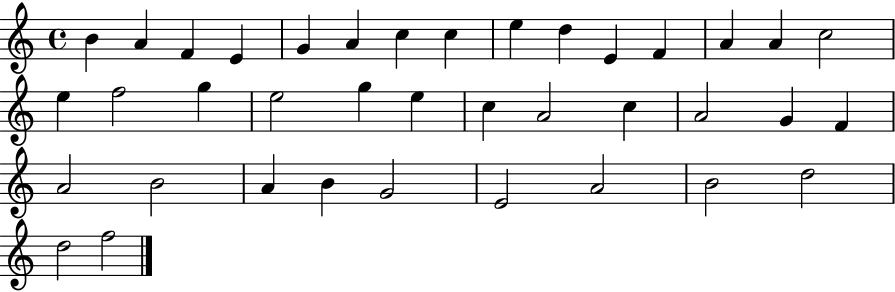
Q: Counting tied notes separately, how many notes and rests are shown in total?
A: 38